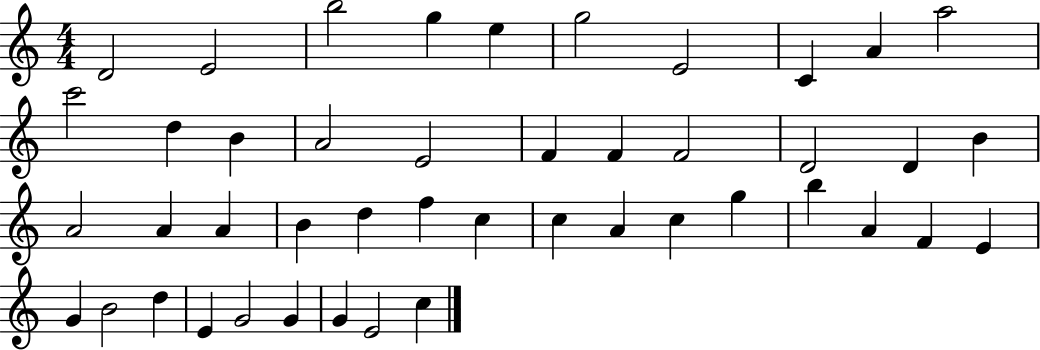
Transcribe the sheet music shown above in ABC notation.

X:1
T:
M:4/4
L:1/8
K:C
D4 E4 | b4 g2 e2 | g4 E4 | C2 A2 a4 |
c'4 d2 B2 | A4 E4 | F2 F2 F4 | D4 D2 B2 |
A4 A2 A2 | B2 d2 f2 c2 | c2 A2 c2 g2 | b2 A2 F2 E2 |
G2 B4 d2 | E2 G4 G2 | G2 E4 c2 |]